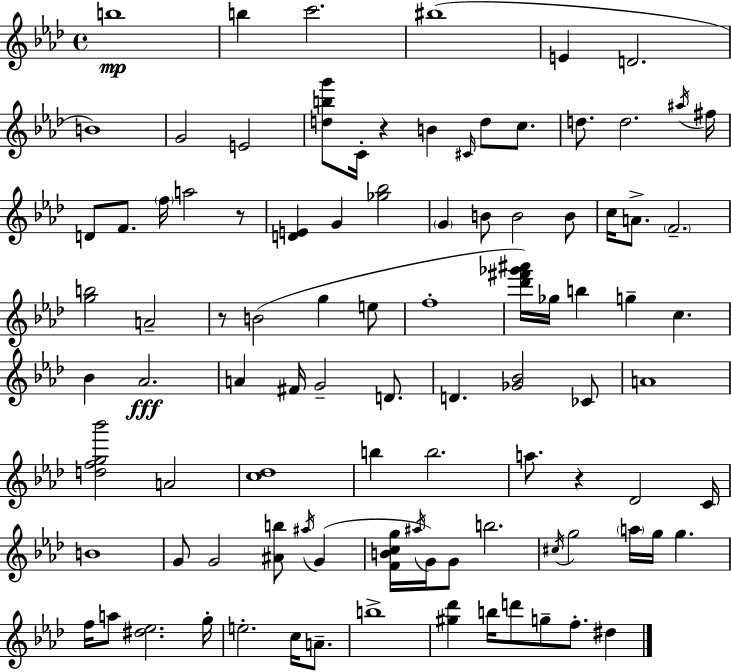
{
  \clef treble
  \time 4/4
  \defaultTimeSignature
  \key aes \major
  b''1\mp | b''4 c'''2. | bis''1( | e'4 d'2. | \break b'1) | g'2 e'2 | <d'' b'' g'''>8 c'16-. r4 b'4 \grace { cis'16 } d''8 c''8. | d''8. d''2. \acciaccatura { ais''16 } fis''16 | \break d'8 f'8. \parenthesize f''16 a''2 r8 | <d' e'>4 g'4 <ges'' bes''>2 | \parenthesize g'4 b'8 b'2 b'8 | c''16 a'8.-> \parenthesize f'2.-- | \break <g'' b''>2 a'2-- | r8 b'2( g''4 e''8 | f''1-. | <des''' fis''' ges''' ais'''>16) ges''16 b''4 g''4-- c''4. | \break bes'4 aes'2.\fff | a'4 fis'16 g'2-- d'8. | d'4. <ges' bes'>2 ces'8 | a'1 | \break <d'' f'' g'' bes'''>2 a'2 | <c'' des''>1 | b''4 b''2. | a''8. r4 des'2 c'16 | \break b'1 | g'8 g'2 <ais' b''>8 \acciaccatura { ais''16 }( g'4 | <f' b' c'' g''>16 \acciaccatura { ais''16 } g'16) g'8 b''2. | \acciaccatura { cis''16 } g''2 \parenthesize a''16 g''16 g''4. | \break f''16 a''8 <dis'' ees''>2. g''16-. | e''2.-. c''16 a'8.-- | b''1-> | <gis'' des'''>4 b''16 d'''8 g''8-- f''8.-. dis''4 | \break \bar "|."
}